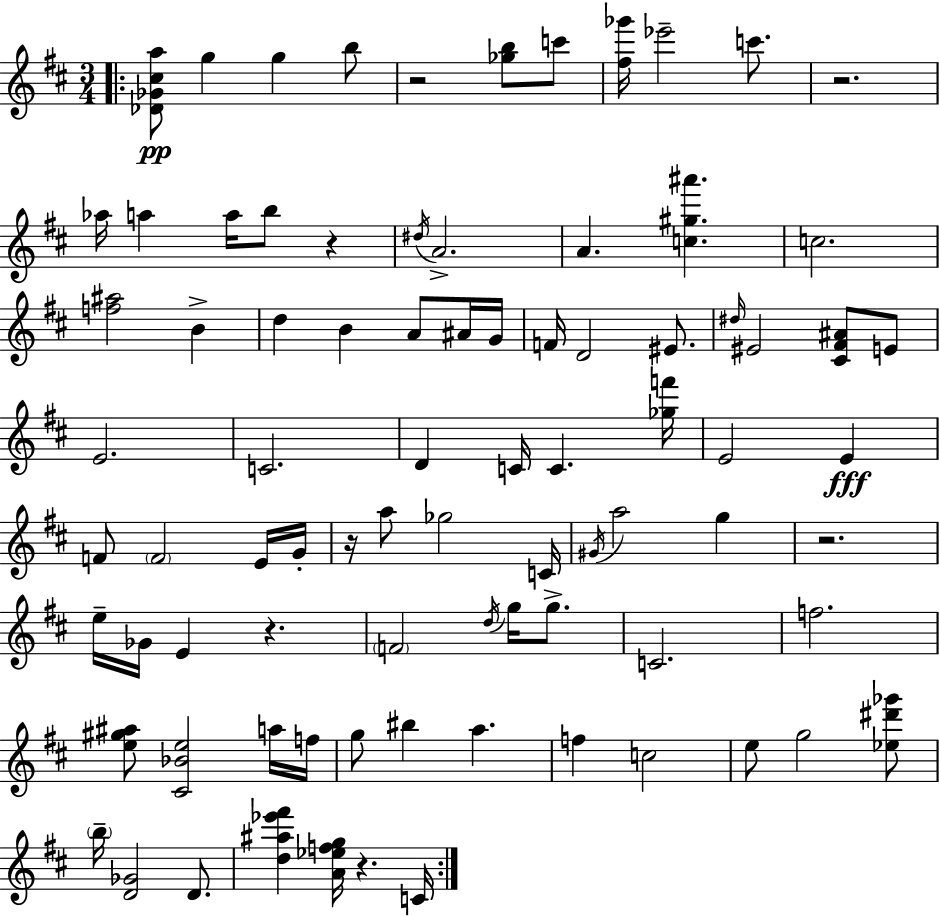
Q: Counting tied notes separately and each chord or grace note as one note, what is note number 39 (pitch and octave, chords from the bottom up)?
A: E4